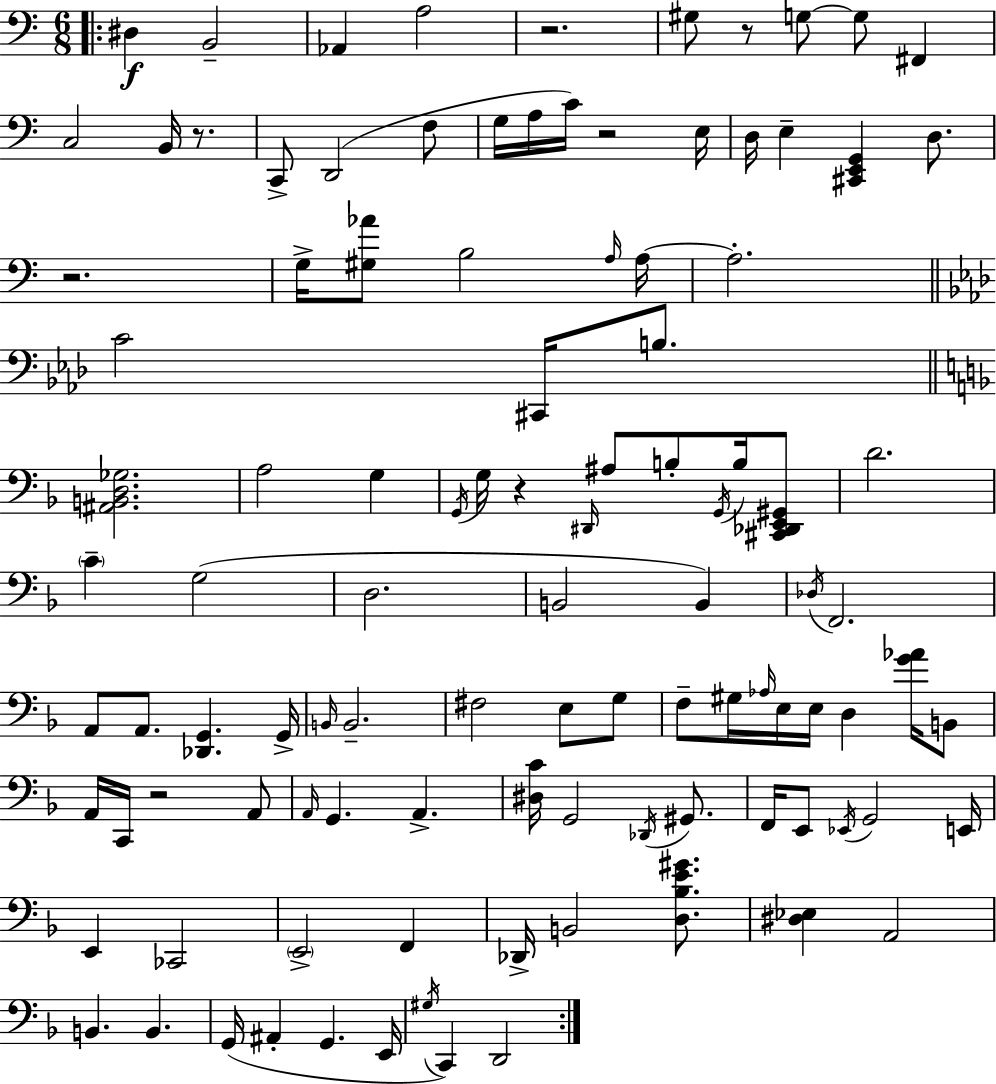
{
  \clef bass
  \numericTimeSignature
  \time 6/8
  \key a \minor
  \repeat volta 2 { \bar ".|:" dis4\f b,2-- | aes,4 a2 | r2. | gis8 r8 g8~ g8 fis,4 | \break c2 b,16 r8. | c,8-> d,2( f8 | g16 a16 c'16) r2 e16 | d16 e4-- <cis, e, g,>4 d8. | \break r2. | g16-> <gis aes'>8 b2 \grace { a16 } a16~ | a2.-. | \bar "||" \break \key f \minor c'2 cis,16 b8. | \bar "||" \break \key d \minor <ais, b, d ges>2. | a2 g4 | \acciaccatura { g,16 } g16 r4 \grace { dis,16 } ais8 b8-. \acciaccatura { g,16 } b16 <cis, des, e, gis,>8 | d'2. | \break \parenthesize c'4-- g2( | d2. | b,2 b,4) | \acciaccatura { des16 } f,2. | \break a,8 a,8. <des, g,>4. g,16-> | \grace { b,16 } b,2.-- | fis2 e8 g8 | f8-- gis16 \grace { aes16 } e16 e16 d4 <g' aes'>16 b,8 | \break a,16 c,16 r2 a,8 | \grace { a,16 } g,4. a,4.-> | <dis c'>16 g,2 \acciaccatura { des,16 } gis,8. | f,16 e,8 \acciaccatura { ees,16 } g,2 e,16 | \break e,4 ces,2 | \parenthesize e,2-> f,4 | des,16-> b,2 <d bes e' gis'>8. | <dis ees>4 a,2 | \break b,4. b,4. | g,16( ais,4-. g,4. e,16 | \acciaccatura { gis16 } c,4) d,2 | }
}